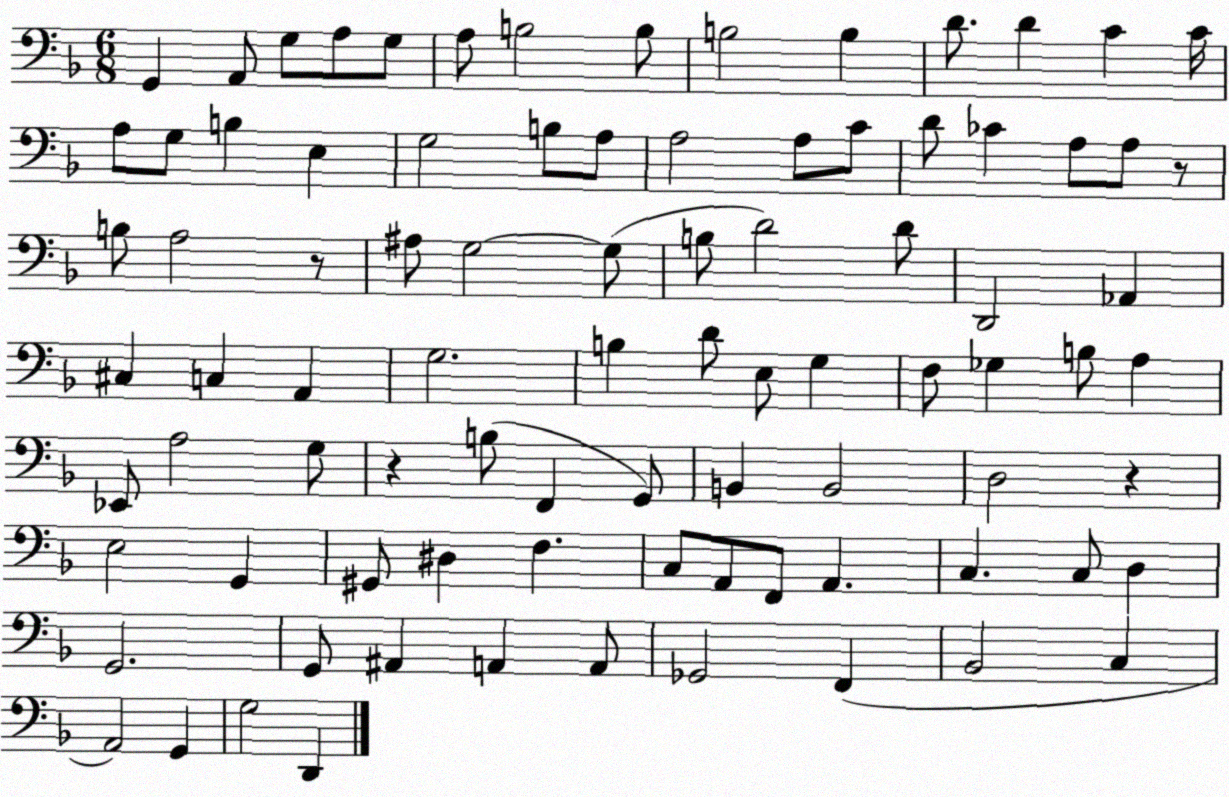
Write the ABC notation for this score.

X:1
T:
M:6/8
L:1/8
K:F clef=bass
G,,2 A,, G, A, G, | A, =B,4 =B, | =B,4 =B,2 | D3/2 D2 C2 C/2 |
A, G, =B,2 E,2 | G,4 =B, A, | A,4 A, C | D _C2 A, A, z |
=B, A,4 z | ^A, G,4- (G, | =B, D4) D | D,,4 _A,,2 |
^C,2 =C,2 A,,2 | G,6 | =B,2 D E, G,2 | F, _G,2 =B, A,2 |
_E,, A,4 G, | z2 (=B, F,,2 G,,) | =B,,2 =B,,4 | D,4 z2 |
E,4 G,,2 | ^G,, ^D,2 F,3 | C, A,, F,, A,,3 | C,3 C, D,2 |
G,,6 | G,, ^A,,2 =A,,2 =A,, | _G,,4 (F,,2 | B,,4 C,2 |
A,,4) G,,2 | G,4 D,,2 |]